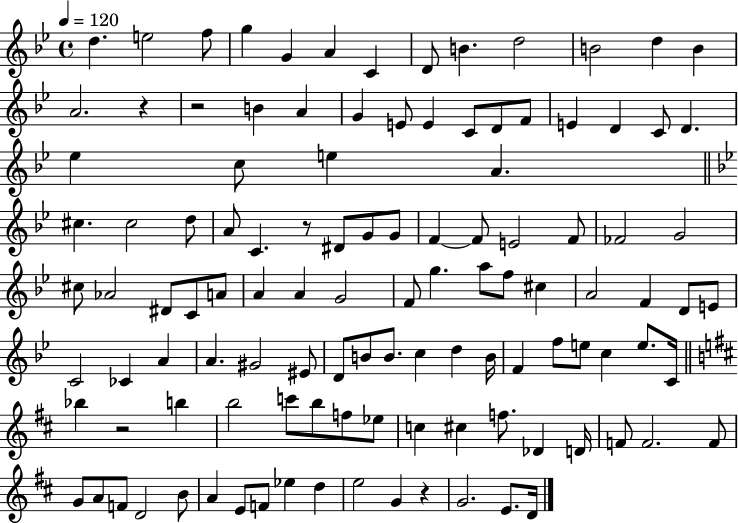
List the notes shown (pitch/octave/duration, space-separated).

D5/q. E5/h F5/e G5/q G4/q A4/q C4/q D4/e B4/q. D5/h B4/h D5/q B4/q A4/h. R/q R/h B4/q A4/q G4/q E4/e E4/q C4/e D4/e F4/e E4/q D4/q C4/e D4/q. Eb5/q C5/e E5/q A4/q. C#5/q. C#5/h D5/e A4/e C4/q. R/e D#4/e G4/e G4/e F4/q F4/e E4/h F4/e Fb4/h G4/h C#5/e Ab4/h D#4/e C4/e A4/e A4/q A4/q G4/h F4/e G5/q. A5/e F5/e C#5/q A4/h F4/q D4/e E4/e C4/h Cb4/q A4/q A4/q. G#4/h E#4/e D4/e B4/e B4/e. C5/q D5/q B4/s F4/q F5/e E5/e C5/q E5/e. C4/s Bb5/q R/h B5/q B5/h C6/e B5/e F5/e Eb5/e C5/q C#5/q F5/e. Db4/q D4/s F4/e F4/h. F4/e G4/e A4/e F4/e D4/h B4/e A4/q E4/e F4/e Eb5/q D5/q E5/h G4/q R/q G4/h. E4/e. D4/s